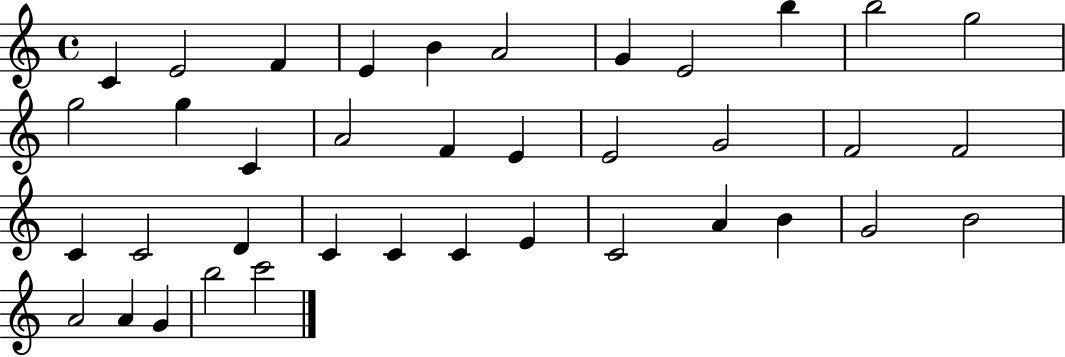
X:1
T:
M:C
L:1/8
K:C
C2 E4 F2 | E2 B2 A4 | G2 E4 b2 | b4 g4 |
g4 g2 C2 | A4 F2 E2 | E4 G4 | F4 F4 |
C2 C4 D2 | C2 C2 C2 E2 | C4 A2 B2 | G4 B4 |
A4 A2 G2 | b4 c'4 |]